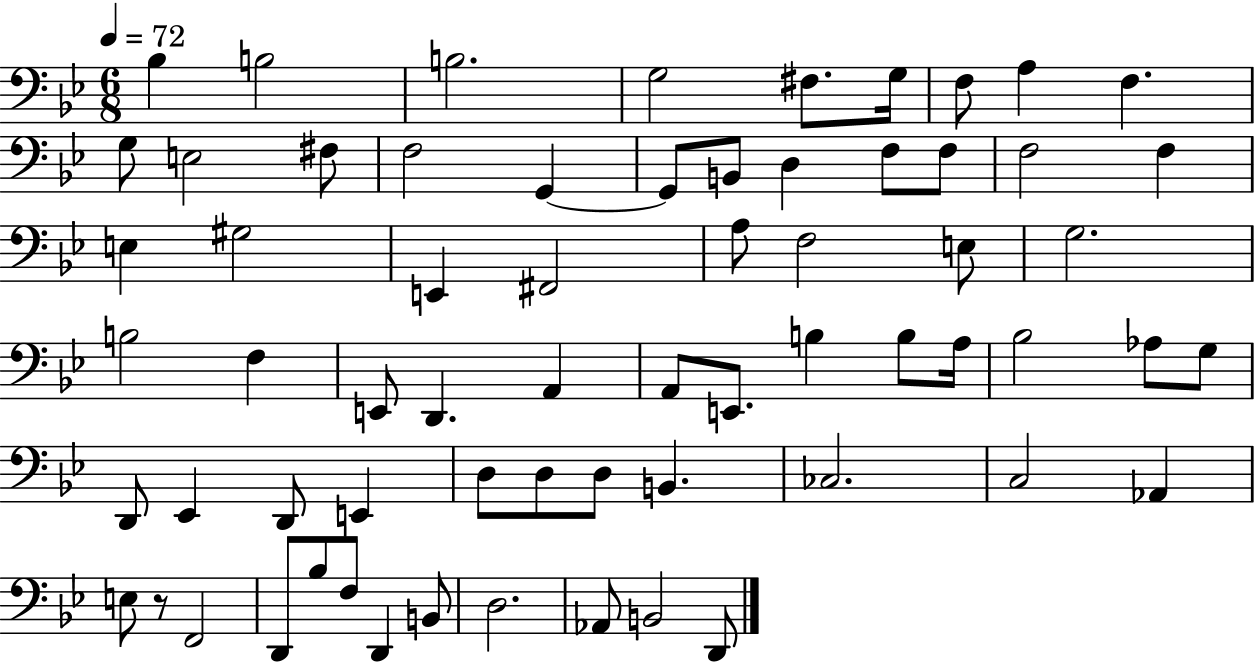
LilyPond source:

{
  \clef bass
  \numericTimeSignature
  \time 6/8
  \key bes \major
  \tempo 4 = 72
  bes4 b2 | b2. | g2 fis8. g16 | f8 a4 f4. | \break g8 e2 fis8 | f2 g,4~ | g,8 b,8 d4 f8 f8 | f2 f4 | \break e4 gis2 | e,4 fis,2 | a8 f2 e8 | g2. | \break b2 f4 | e,8 d,4. a,4 | a,8 e,8. b4 b8 a16 | bes2 aes8 g8 | \break d,8 ees,4 d,8 e,4 | d8 d8 d8 b,4. | ces2. | c2 aes,4 | \break e8 r8 f,2 | d,8 bes8 f8 d,4 b,8 | d2. | aes,8 b,2 d,8 | \break \bar "|."
}